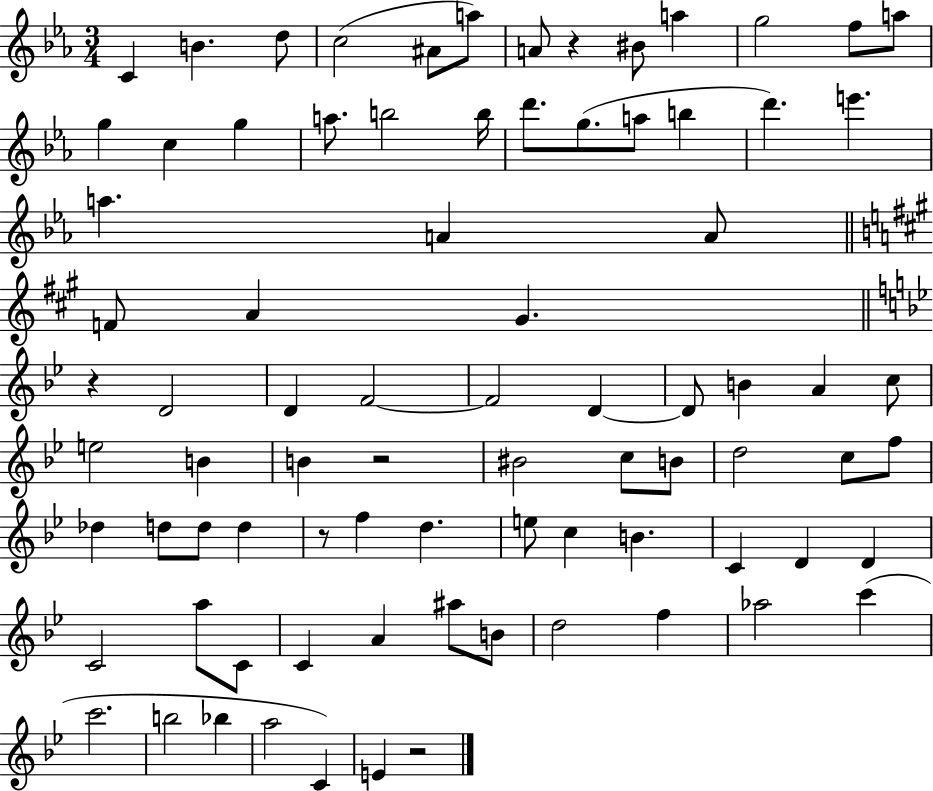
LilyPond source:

{
  \clef treble
  \numericTimeSignature
  \time 3/4
  \key ees \major
  c'4 b'4. d''8 | c''2( ais'8 a''8) | a'8 r4 bis'8 a''4 | g''2 f''8 a''8 | \break g''4 c''4 g''4 | a''8. b''2 b''16 | d'''8. g''8.( a''8 b''4 | d'''4.) e'''4. | \break a''4. a'4 a'8 | \bar "||" \break \key a \major f'8 a'4 gis'4. | \bar "||" \break \key bes \major r4 d'2 | d'4 f'2~ | f'2 d'4~ | d'8 b'4 a'4 c''8 | \break e''2 b'4 | b'4 r2 | bis'2 c''8 b'8 | d''2 c''8 f''8 | \break des''4 d''8 d''8 d''4 | r8 f''4 d''4. | e''8 c''4 b'4. | c'4 d'4 d'4 | \break c'2 a''8 c'8 | c'4 a'4 ais''8 b'8 | d''2 f''4 | aes''2 c'''4( | \break c'''2. | b''2 bes''4 | a''2 c'4) | e'4 r2 | \break \bar "|."
}